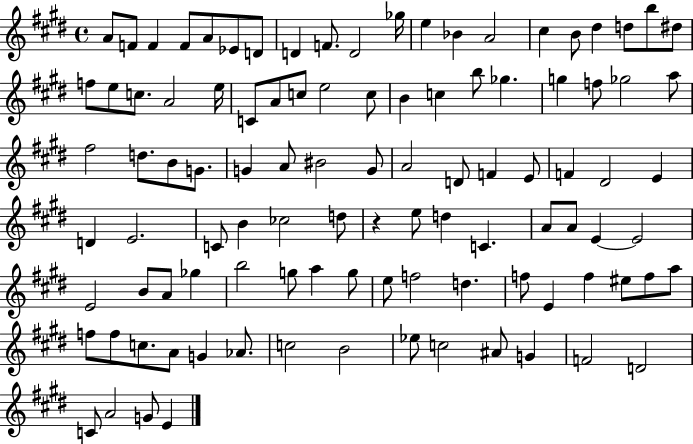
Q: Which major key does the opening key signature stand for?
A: E major